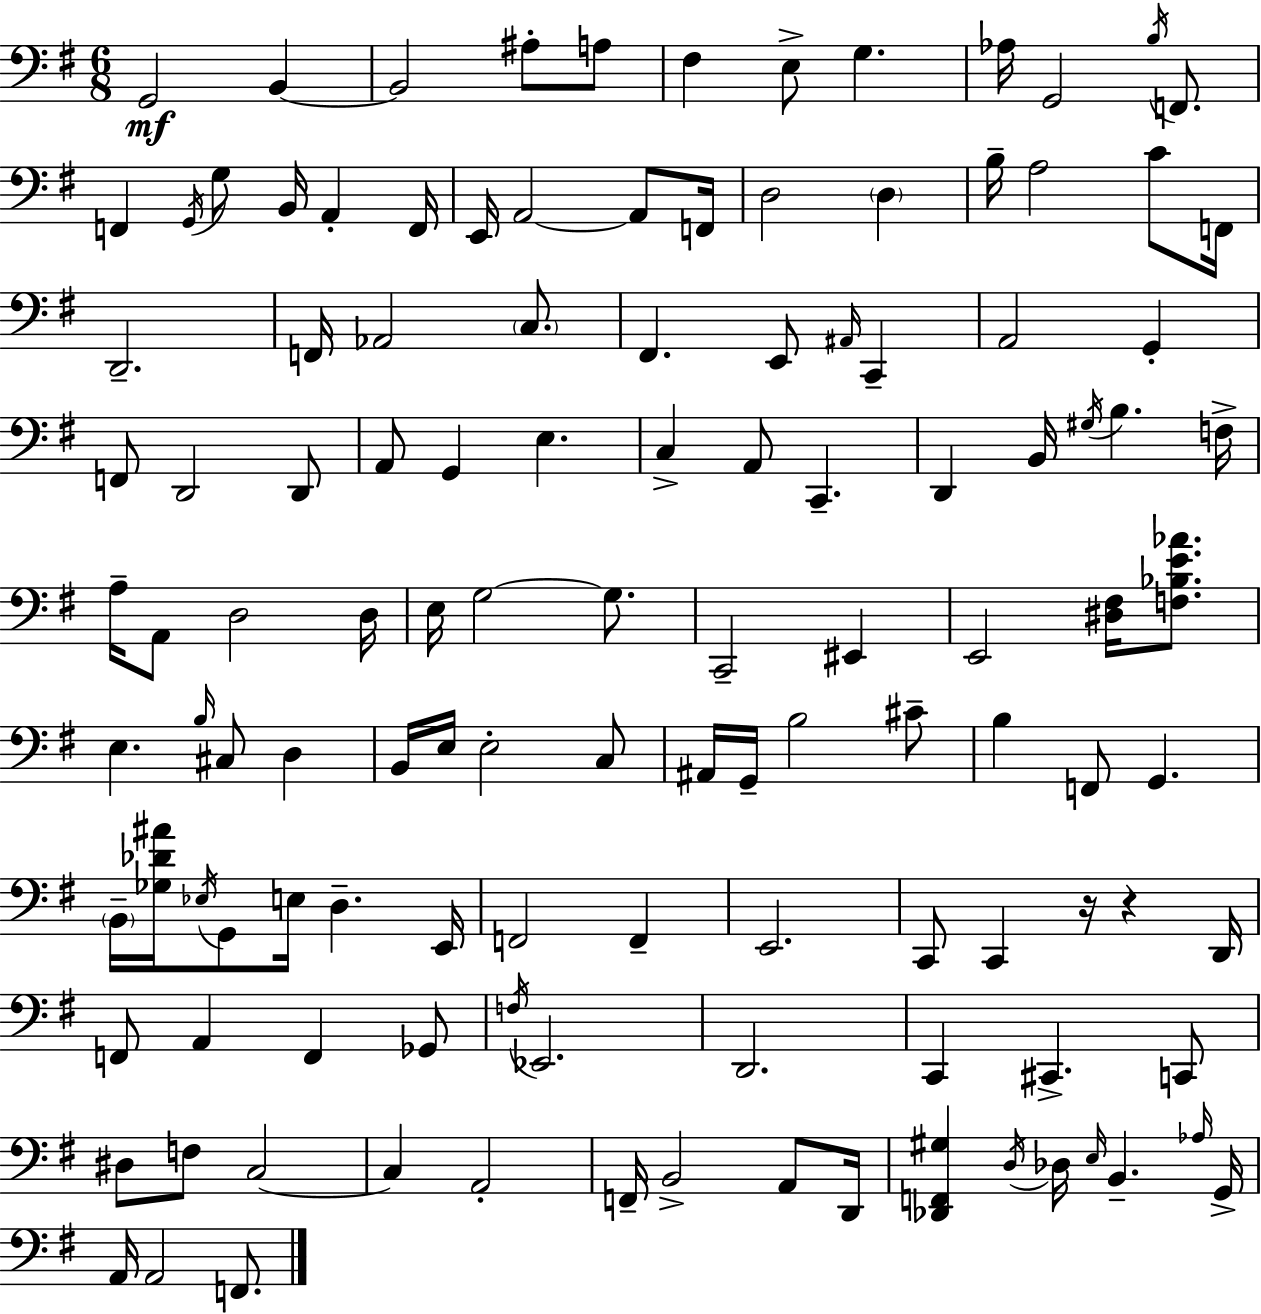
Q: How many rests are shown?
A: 2